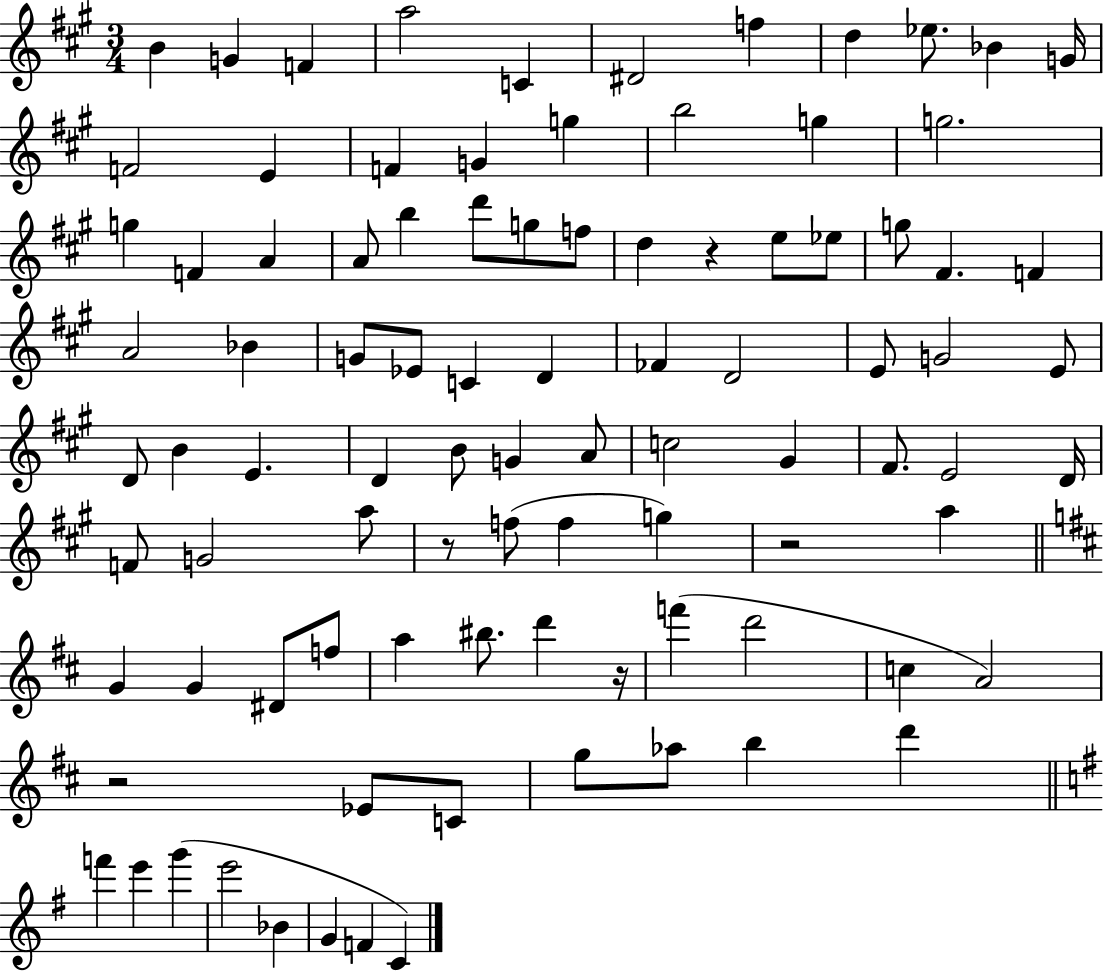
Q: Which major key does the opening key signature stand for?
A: A major